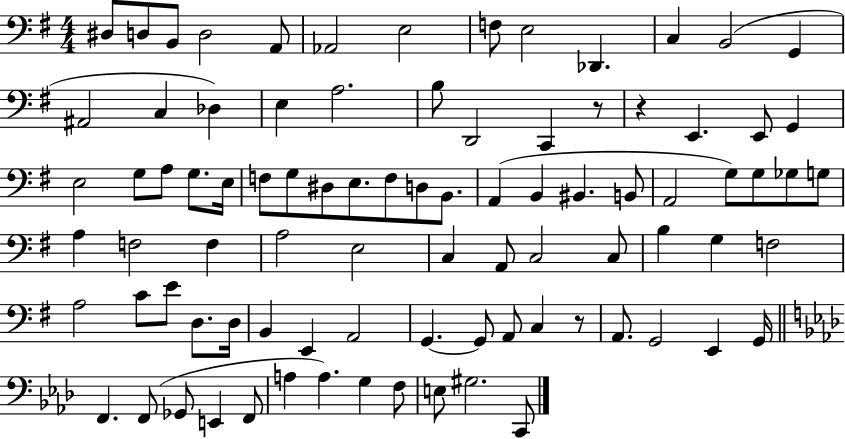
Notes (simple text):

D#3/e D3/e B2/e D3/h A2/e Ab2/h E3/h F3/e E3/h Db2/q. C3/q B2/h G2/q A#2/h C3/q Db3/q E3/q A3/h. B3/e D2/h C2/q R/e R/q E2/q. E2/e G2/q E3/h G3/e A3/e G3/e. E3/s F3/e G3/e D#3/e E3/e. F3/e D3/e B2/e. A2/q B2/q B#2/q. B2/e A2/h G3/e G3/e Gb3/e G3/e A3/q F3/h F3/q A3/h E3/h C3/q A2/e C3/h C3/e B3/q G3/q F3/h A3/h C4/e E4/e D3/e. D3/s B2/q E2/q A2/h G2/q. G2/e A2/e C3/q R/e A2/e. G2/h E2/q G2/s F2/q. F2/e Gb2/e E2/q F2/e A3/q A3/q. G3/q F3/e E3/e G#3/h. C2/e